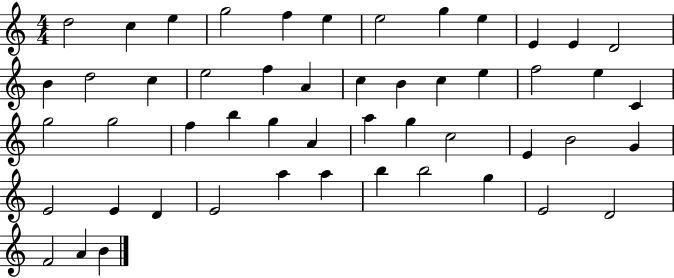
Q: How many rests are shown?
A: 0